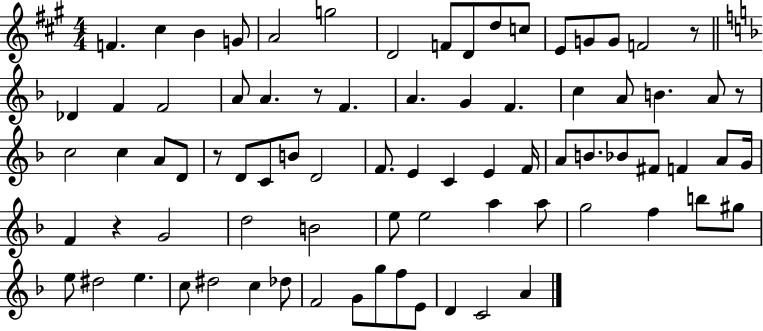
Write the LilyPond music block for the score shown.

{
  \clef treble
  \numericTimeSignature
  \time 4/4
  \key a \major
  f'4. cis''4 b'4 g'8 | a'2 g''2 | d'2 f'8 d'8 d''8 c''8 | e'8 g'8 g'8 f'2 r8 | \break \bar "||" \break \key f \major des'4 f'4 f'2 | a'8 a'4. r8 f'4. | a'4. g'4 f'4. | c''4 a'8 b'4. a'8 r8 | \break c''2 c''4 a'8 d'8 | r8 d'8 c'8 b'8 d'2 | f'8. e'4 c'4 e'4 f'16 | a'8 b'8. bes'8 fis'8 f'4 a'8 g'16 | \break f'4 r4 g'2 | d''2 b'2 | e''8 e''2 a''4 a''8 | g''2 f''4 b''8 gis''8 | \break e''8 dis''2 e''4. | c''8 dis''2 c''4 des''8 | f'2 g'8 g''8 f''8 e'8 | d'4 c'2 a'4 | \break \bar "|."
}